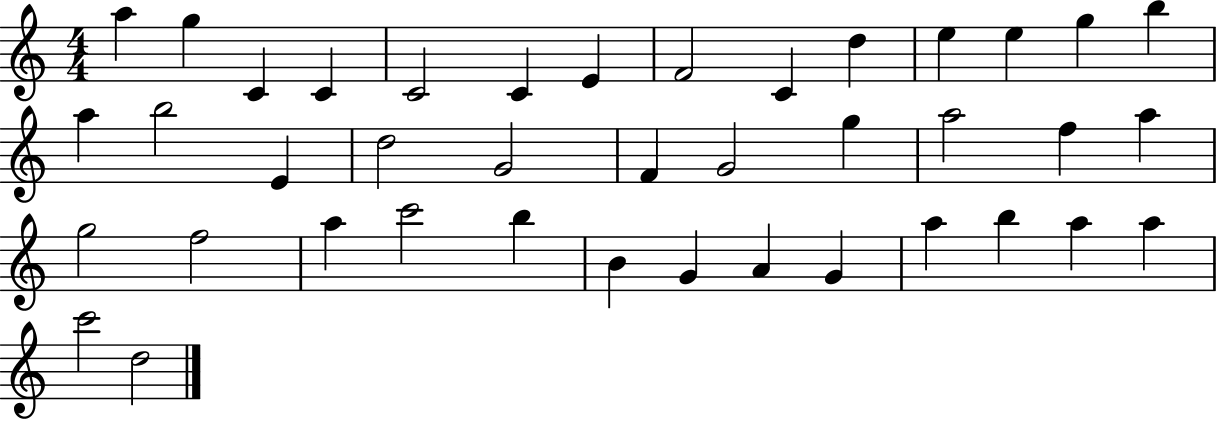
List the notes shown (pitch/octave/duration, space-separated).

A5/q G5/q C4/q C4/q C4/h C4/q E4/q F4/h C4/q D5/q E5/q E5/q G5/q B5/q A5/q B5/h E4/q D5/h G4/h F4/q G4/h G5/q A5/h F5/q A5/q G5/h F5/h A5/q C6/h B5/q B4/q G4/q A4/q G4/q A5/q B5/q A5/q A5/q C6/h D5/h